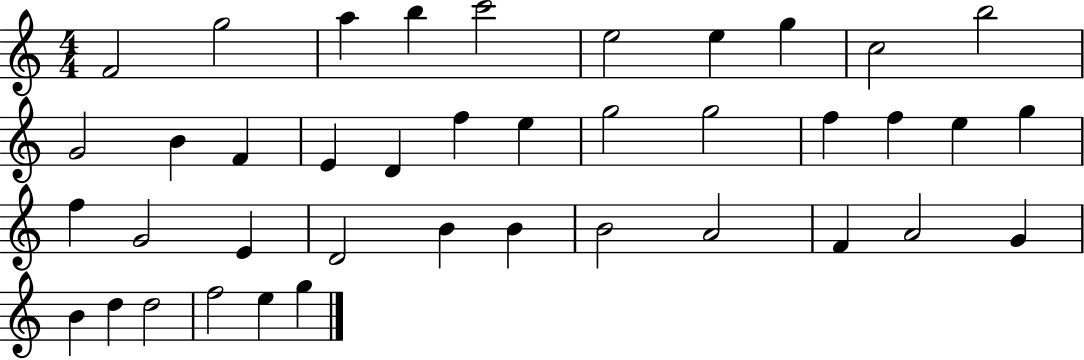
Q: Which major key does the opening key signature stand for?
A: C major